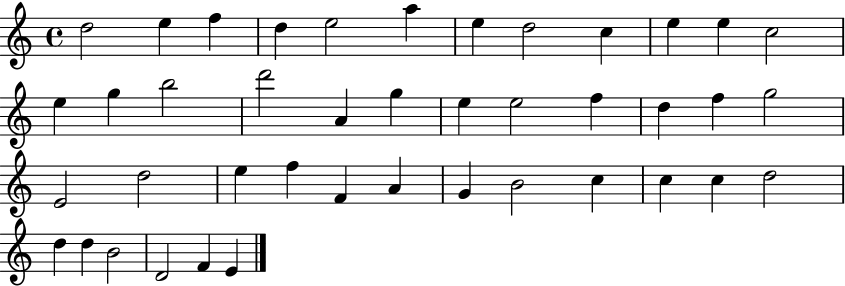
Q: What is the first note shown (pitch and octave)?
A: D5